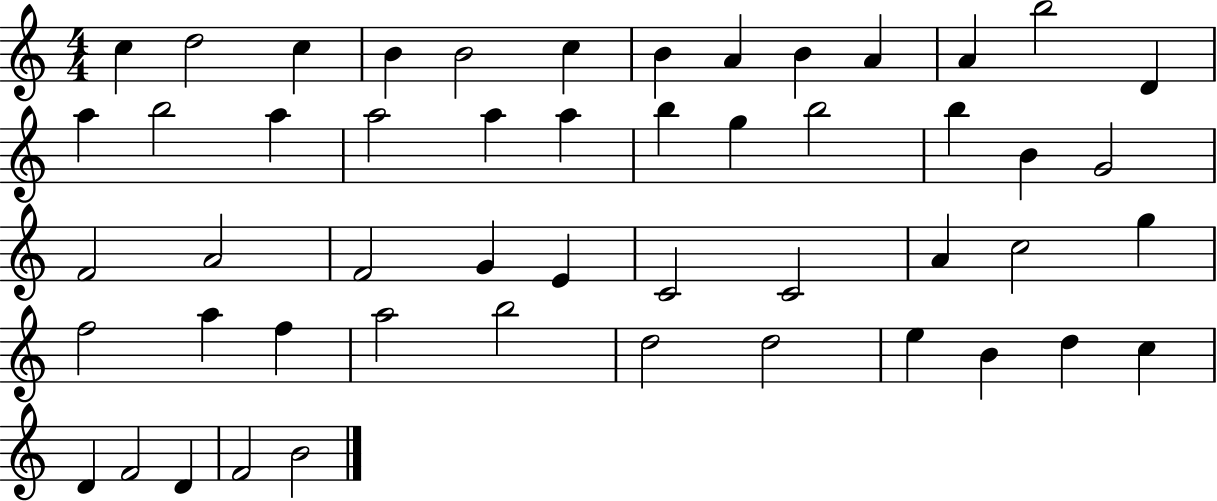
{
  \clef treble
  \numericTimeSignature
  \time 4/4
  \key c \major
  c''4 d''2 c''4 | b'4 b'2 c''4 | b'4 a'4 b'4 a'4 | a'4 b''2 d'4 | \break a''4 b''2 a''4 | a''2 a''4 a''4 | b''4 g''4 b''2 | b''4 b'4 g'2 | \break f'2 a'2 | f'2 g'4 e'4 | c'2 c'2 | a'4 c''2 g''4 | \break f''2 a''4 f''4 | a''2 b''2 | d''2 d''2 | e''4 b'4 d''4 c''4 | \break d'4 f'2 d'4 | f'2 b'2 | \bar "|."
}